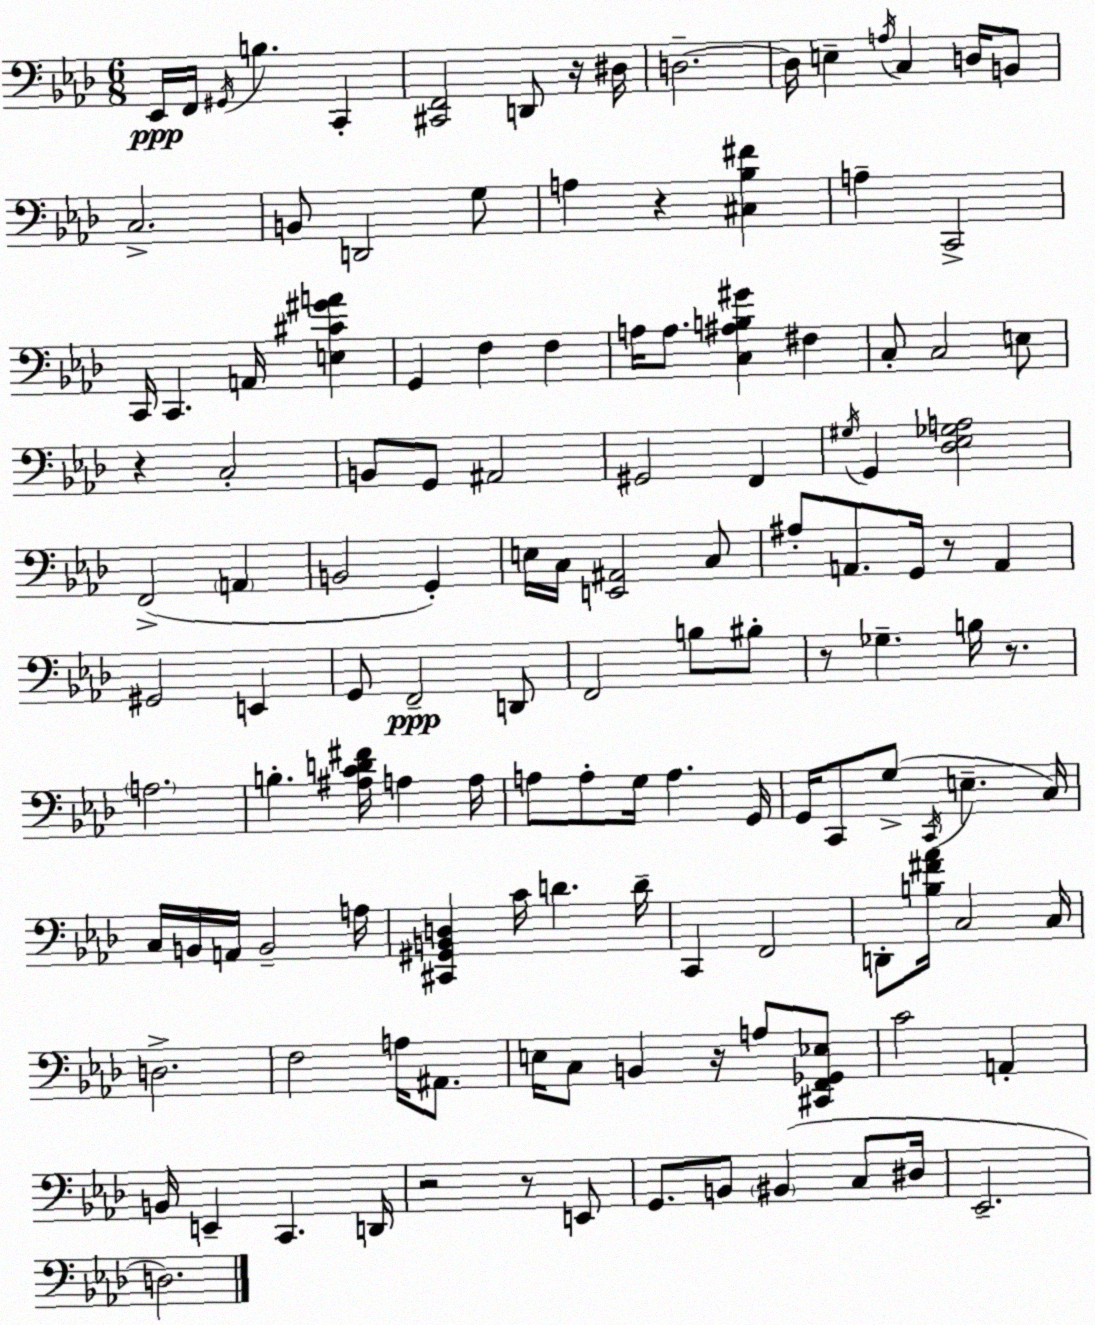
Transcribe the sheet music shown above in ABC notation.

X:1
T:
M:6/8
L:1/8
K:Fm clef=bass
!ppp!E,,/2 F,,/2 {/^G,,/2} =B,3 .C,,2 | [^C,,F,,]4 =D,, z/2 ^D,/2 | !tenuto!=D,6- | =D,/2 !tenuto!=E,2 {/=A,/2} C,2 =D,/2 =B,, |
!accent!C,6 | =B,, =D,,4 G, | =A,2 z2 [^C,B,^F]2 | !tenuto!=A,2 !accent!C,,4 |
C,,/2 C,,3 =A,,/2 [=E,^C^G=A]2 | G,,2 F,2 F,2 | =A,/2 =A,3/2 [C,^A,=B,^G]2 ^F,2 | .C, C,4 =E, |
z2 .C,4 | =B,, G,, ^A,,4 | ^G,,4 F,,2 | {/^G,/2} =G,,2 [D,E,_G,=A,]4 |
(!accent!F,,4 =A,,2 | =B,,4 .G,,2) | =E,/2 C,/2 [=E,,^A,,]4 C, | .^A, =A,,3/2 G,,/2 z =A,,2 |
^G,,4 =E,,2 | G,, !ppp!!tenuto!F,,4 =D,, | F,,4 =B, .^B, | z !tenuto!_G,3 =B,/2 z3/2 |
=A,6 | .=B,3 [^A,C=D^F]/2 =A,2 =A,/2 | =A, .=A, G,/2 =A,3 G,,/2 | G,,/2 C,, (!accent!G, {/C,,/2} !tenuto!=E,3 C,/2) |
C,/2 =B,,/2 =A,,/2 !tenuto!=B,,4 =A,/2 | [^C,,^G,,=B,,=D,]2 =C/2 =D3 !tenuto!=D/2 | C,,2 F,,4 | .=D,, [=B,^FA]/2 C,4 C,/2 |
!accent!=D,6 | F,4 =A,/2 ^A,,3/2 | =E,/2 C, =B,,2 z/2 =A, [^C,,F,,_G,,_E,] | C4 .=A,,2 |
=B,,/2 !tenuto!=E,,2 C,,3 =D,,/2 | z4 z =E,, | G,,3/2 =B,, (^B,,2 C, ^D,/2 | !tenuto!E,,6 |
=D,6) |]